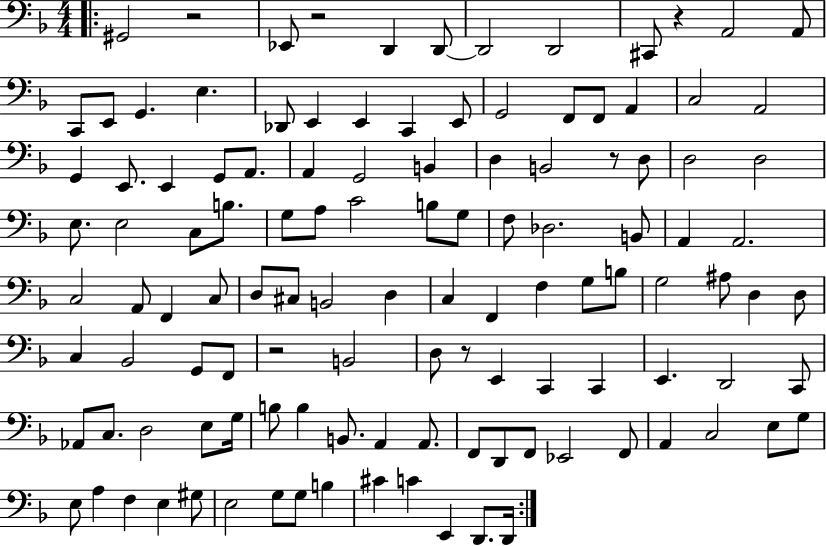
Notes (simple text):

G#2/h R/h Eb2/e R/h D2/q D2/e D2/h D2/h C#2/e R/q A2/h A2/e C2/e E2/e G2/q. E3/q. Db2/e E2/q E2/q C2/q E2/e G2/h F2/e F2/e A2/q C3/h A2/h G2/q E2/e. E2/q G2/e A2/e. A2/q G2/h B2/q D3/q B2/h R/e D3/e D3/h D3/h E3/e. E3/h C3/e B3/e. G3/e A3/e C4/h B3/e G3/e F3/e Db3/h. B2/e A2/q A2/h. C3/h A2/e F2/q C3/e D3/e C#3/e B2/h D3/q C3/q F2/q F3/q G3/e B3/e G3/h A#3/e D3/q D3/e C3/q Bb2/h G2/e F2/e R/h B2/h D3/e R/e E2/q C2/q C2/q E2/q. D2/h C2/e Ab2/e C3/e. D3/h E3/e G3/s B3/e B3/q B2/e. A2/q A2/e. F2/e D2/e F2/e Eb2/h F2/e A2/q C3/h E3/e G3/e E3/e A3/q F3/q E3/q G#3/e E3/h G3/e G3/e B3/q C#4/q C4/q E2/q D2/e. D2/s